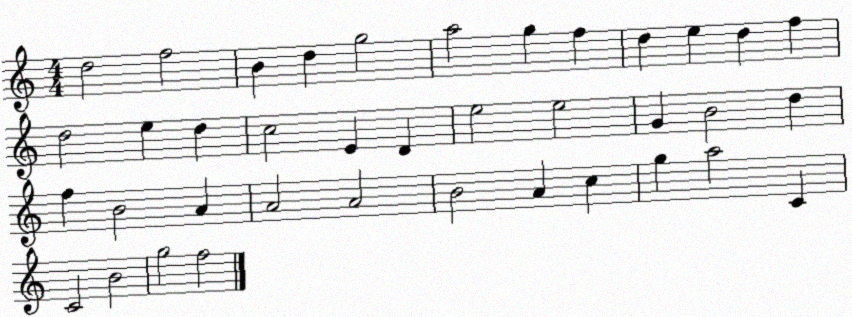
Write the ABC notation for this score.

X:1
T:
M:4/4
L:1/8
K:C
d4 f4 | B2 d2 g4 | a4 g2 f2 | d2 e2 d2 f2 |
d4 e2 d2 | c4 E2 D2 | e4 e4 | G2 B4 d2 |
f2 B4 A2 | A4 A4 | B4 A2 c2 | g2 a4 C2 |
C4 B4 | g4 f4 |]